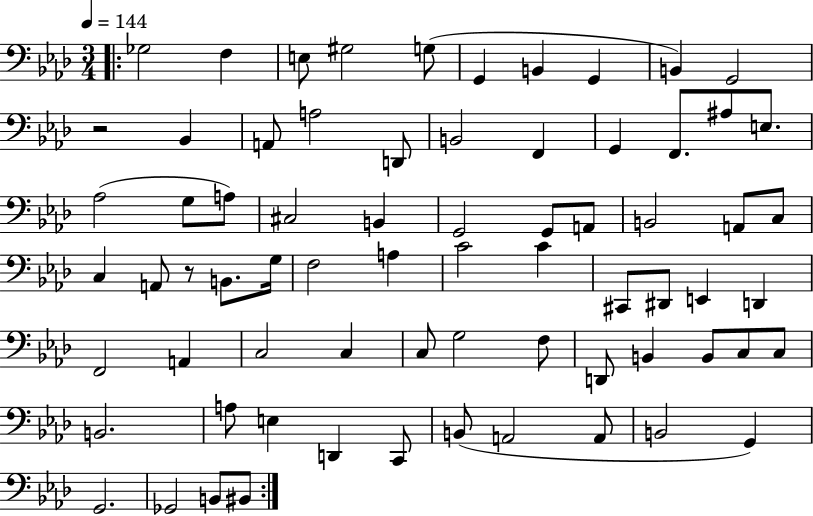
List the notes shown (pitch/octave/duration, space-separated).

Gb3/h F3/q E3/e G#3/h G3/e G2/q B2/q G2/q B2/q G2/h R/h Bb2/q A2/e A3/h D2/e B2/h F2/q G2/q F2/e. A#3/e E3/e. Ab3/h G3/e A3/e C#3/h B2/q G2/h G2/e A2/e B2/h A2/e C3/e C3/q A2/e R/e B2/e. G3/s F3/h A3/q C4/h C4/q C#2/e D#2/e E2/q D2/q F2/h A2/q C3/h C3/q C3/e G3/h F3/e D2/e B2/q B2/e C3/e C3/e B2/h. A3/e E3/q D2/q C2/e B2/e A2/h A2/e B2/h G2/q G2/h. Gb2/h B2/e B#2/e